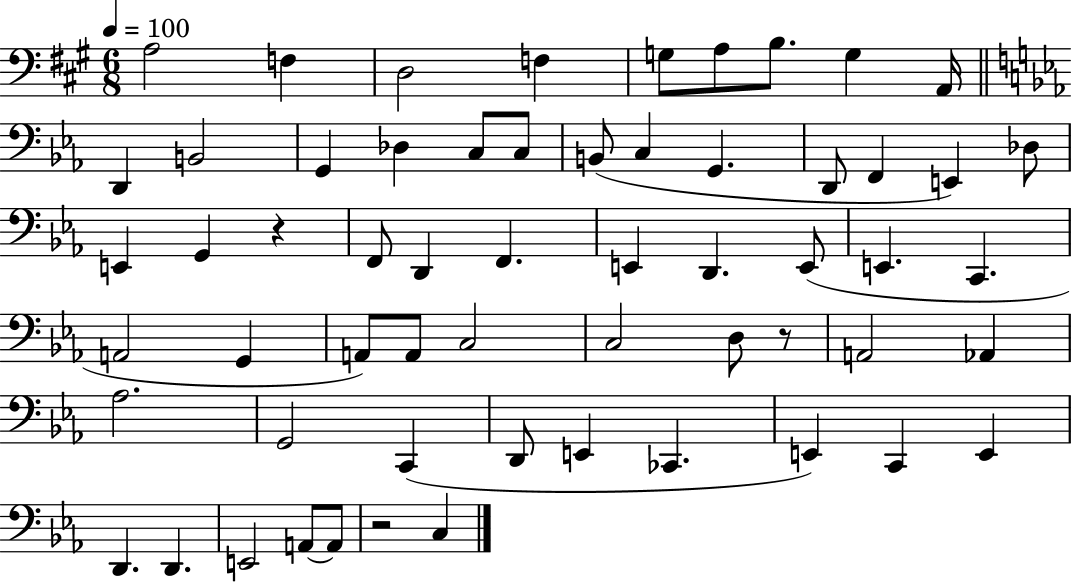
X:1
T:
M:6/8
L:1/8
Q:1/4=100
K:A clef=bass
A,4 =F,2 | D,4 =F,2 | =G, A, B,3/2 =G,2 A,,/2 ||
K:Eb clef=bass
D,,2 =B,,4 | G,,2 _D,2 C, C, | (=B,, C,2 G,,3 | D,, F,,2 =E,,2) _D, |
=E,,2 G,,2 z2 | F,, D,,2 F,,3 | =E,,2 D,,3 (=E,, | =E,,3 C,,3 |
=A,,4 G,,2 | =A,,) =A,, C,4 | C,4 D, z | =A,,4 _A,,2 |
A,6 | G,,4 (C,,2 | D,, =E,,2 _C,,3 | =E,,2) C,,2 =E,,2 |
D,,3 D,,3 | =E,,4 =A,,- =A,, | z4 C,2 |]